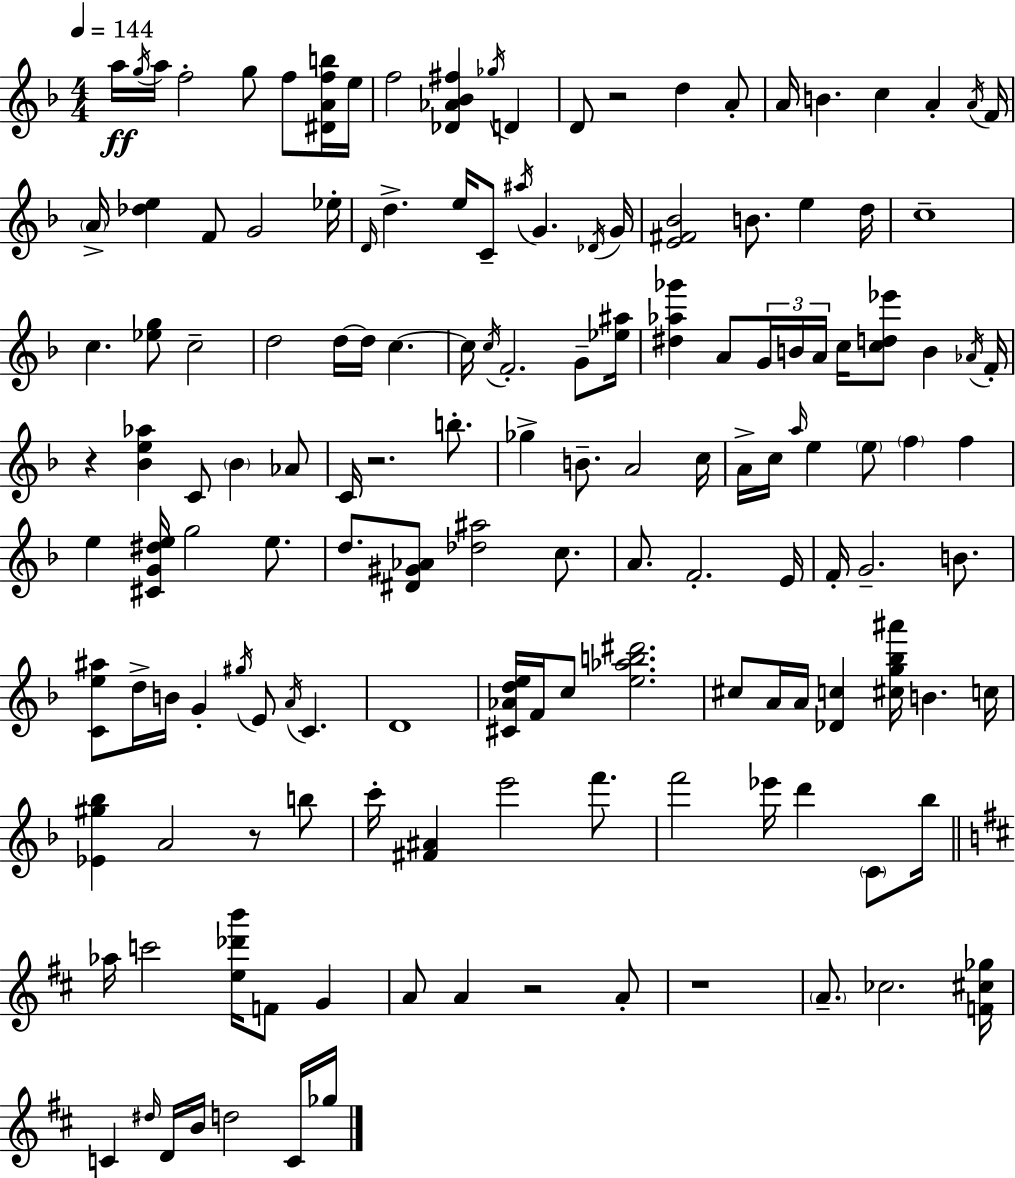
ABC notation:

X:1
T:
M:4/4
L:1/8
Q:1/4=144
K:Dm
!ff!a/2 {/g/2} a/2 .f4 g f [^DAf=b]/2 e/2 | f4 [_D_AB^f]2 {/_g/2} =D2 | D z4 d2 .A | A/2 =B3 c2 .A2 {/A/2} F/2 |
!accent!A/2 [_de]2 F G4 ._e/2 | {D/2} !accent!d3 e/2 !tenuto!C {/^a/2} G3 {/_D/2} G/2 | [E^FB]4 =B3/2 e2 d/2 | !tenuto!c8 |
c3 [_eg] !tenuto!c4 | d4 d/2- d/2 c3- | c/2 {/c/2} .F6 !tenuto!G [_e^a]/2 | [^d_a_g']2 =A (3=G/2 =B/2 =A/2 c/2 [c=d_e'] =B2 {/_A/2} .F/2 |
z2 [Be_a]2 C B2 _A | C/2 z6 .=b3/2 | !accent!_g2 !tenuto!=B3/2 A4 c/2 | !accent!A/2 c/2 {a/2} e2 e f2 f2 |
e2 [^CG^de]/2 g4 e3/2 | d3/2 [^D^G_A] [_d^a]4 c3/2 | A3/2 .F6 E/2 | .F/2 !tenuto!G6 =B3/2 |
[Ce^a] !accent!d/2 =B/2 .G2 {/^g/2} E {/=A/2} C3 | D8 | [^C_Ade]/2 F/2 =c [e_a=b^d']6 | ^c A/2 A/2 [_D=c]2 [^cgb^a']/2 =B3 =c/2 |
[_E^gb]2 A4 z =b | .c'/2 [^F^A]2 e'4 =f'3/2 | f'4 _e'/2 d'2 C b/2 ||
K:D
_a/2 =c'4 [e_d'b']/2 =F G2 | A A2 z4 .A | z8 | !tenuto!A3/2 _c6 [=F^c_g]/2 |
=C2 {^d/2} =D/2 B/2 =d4 =C/2 _g/2 |]